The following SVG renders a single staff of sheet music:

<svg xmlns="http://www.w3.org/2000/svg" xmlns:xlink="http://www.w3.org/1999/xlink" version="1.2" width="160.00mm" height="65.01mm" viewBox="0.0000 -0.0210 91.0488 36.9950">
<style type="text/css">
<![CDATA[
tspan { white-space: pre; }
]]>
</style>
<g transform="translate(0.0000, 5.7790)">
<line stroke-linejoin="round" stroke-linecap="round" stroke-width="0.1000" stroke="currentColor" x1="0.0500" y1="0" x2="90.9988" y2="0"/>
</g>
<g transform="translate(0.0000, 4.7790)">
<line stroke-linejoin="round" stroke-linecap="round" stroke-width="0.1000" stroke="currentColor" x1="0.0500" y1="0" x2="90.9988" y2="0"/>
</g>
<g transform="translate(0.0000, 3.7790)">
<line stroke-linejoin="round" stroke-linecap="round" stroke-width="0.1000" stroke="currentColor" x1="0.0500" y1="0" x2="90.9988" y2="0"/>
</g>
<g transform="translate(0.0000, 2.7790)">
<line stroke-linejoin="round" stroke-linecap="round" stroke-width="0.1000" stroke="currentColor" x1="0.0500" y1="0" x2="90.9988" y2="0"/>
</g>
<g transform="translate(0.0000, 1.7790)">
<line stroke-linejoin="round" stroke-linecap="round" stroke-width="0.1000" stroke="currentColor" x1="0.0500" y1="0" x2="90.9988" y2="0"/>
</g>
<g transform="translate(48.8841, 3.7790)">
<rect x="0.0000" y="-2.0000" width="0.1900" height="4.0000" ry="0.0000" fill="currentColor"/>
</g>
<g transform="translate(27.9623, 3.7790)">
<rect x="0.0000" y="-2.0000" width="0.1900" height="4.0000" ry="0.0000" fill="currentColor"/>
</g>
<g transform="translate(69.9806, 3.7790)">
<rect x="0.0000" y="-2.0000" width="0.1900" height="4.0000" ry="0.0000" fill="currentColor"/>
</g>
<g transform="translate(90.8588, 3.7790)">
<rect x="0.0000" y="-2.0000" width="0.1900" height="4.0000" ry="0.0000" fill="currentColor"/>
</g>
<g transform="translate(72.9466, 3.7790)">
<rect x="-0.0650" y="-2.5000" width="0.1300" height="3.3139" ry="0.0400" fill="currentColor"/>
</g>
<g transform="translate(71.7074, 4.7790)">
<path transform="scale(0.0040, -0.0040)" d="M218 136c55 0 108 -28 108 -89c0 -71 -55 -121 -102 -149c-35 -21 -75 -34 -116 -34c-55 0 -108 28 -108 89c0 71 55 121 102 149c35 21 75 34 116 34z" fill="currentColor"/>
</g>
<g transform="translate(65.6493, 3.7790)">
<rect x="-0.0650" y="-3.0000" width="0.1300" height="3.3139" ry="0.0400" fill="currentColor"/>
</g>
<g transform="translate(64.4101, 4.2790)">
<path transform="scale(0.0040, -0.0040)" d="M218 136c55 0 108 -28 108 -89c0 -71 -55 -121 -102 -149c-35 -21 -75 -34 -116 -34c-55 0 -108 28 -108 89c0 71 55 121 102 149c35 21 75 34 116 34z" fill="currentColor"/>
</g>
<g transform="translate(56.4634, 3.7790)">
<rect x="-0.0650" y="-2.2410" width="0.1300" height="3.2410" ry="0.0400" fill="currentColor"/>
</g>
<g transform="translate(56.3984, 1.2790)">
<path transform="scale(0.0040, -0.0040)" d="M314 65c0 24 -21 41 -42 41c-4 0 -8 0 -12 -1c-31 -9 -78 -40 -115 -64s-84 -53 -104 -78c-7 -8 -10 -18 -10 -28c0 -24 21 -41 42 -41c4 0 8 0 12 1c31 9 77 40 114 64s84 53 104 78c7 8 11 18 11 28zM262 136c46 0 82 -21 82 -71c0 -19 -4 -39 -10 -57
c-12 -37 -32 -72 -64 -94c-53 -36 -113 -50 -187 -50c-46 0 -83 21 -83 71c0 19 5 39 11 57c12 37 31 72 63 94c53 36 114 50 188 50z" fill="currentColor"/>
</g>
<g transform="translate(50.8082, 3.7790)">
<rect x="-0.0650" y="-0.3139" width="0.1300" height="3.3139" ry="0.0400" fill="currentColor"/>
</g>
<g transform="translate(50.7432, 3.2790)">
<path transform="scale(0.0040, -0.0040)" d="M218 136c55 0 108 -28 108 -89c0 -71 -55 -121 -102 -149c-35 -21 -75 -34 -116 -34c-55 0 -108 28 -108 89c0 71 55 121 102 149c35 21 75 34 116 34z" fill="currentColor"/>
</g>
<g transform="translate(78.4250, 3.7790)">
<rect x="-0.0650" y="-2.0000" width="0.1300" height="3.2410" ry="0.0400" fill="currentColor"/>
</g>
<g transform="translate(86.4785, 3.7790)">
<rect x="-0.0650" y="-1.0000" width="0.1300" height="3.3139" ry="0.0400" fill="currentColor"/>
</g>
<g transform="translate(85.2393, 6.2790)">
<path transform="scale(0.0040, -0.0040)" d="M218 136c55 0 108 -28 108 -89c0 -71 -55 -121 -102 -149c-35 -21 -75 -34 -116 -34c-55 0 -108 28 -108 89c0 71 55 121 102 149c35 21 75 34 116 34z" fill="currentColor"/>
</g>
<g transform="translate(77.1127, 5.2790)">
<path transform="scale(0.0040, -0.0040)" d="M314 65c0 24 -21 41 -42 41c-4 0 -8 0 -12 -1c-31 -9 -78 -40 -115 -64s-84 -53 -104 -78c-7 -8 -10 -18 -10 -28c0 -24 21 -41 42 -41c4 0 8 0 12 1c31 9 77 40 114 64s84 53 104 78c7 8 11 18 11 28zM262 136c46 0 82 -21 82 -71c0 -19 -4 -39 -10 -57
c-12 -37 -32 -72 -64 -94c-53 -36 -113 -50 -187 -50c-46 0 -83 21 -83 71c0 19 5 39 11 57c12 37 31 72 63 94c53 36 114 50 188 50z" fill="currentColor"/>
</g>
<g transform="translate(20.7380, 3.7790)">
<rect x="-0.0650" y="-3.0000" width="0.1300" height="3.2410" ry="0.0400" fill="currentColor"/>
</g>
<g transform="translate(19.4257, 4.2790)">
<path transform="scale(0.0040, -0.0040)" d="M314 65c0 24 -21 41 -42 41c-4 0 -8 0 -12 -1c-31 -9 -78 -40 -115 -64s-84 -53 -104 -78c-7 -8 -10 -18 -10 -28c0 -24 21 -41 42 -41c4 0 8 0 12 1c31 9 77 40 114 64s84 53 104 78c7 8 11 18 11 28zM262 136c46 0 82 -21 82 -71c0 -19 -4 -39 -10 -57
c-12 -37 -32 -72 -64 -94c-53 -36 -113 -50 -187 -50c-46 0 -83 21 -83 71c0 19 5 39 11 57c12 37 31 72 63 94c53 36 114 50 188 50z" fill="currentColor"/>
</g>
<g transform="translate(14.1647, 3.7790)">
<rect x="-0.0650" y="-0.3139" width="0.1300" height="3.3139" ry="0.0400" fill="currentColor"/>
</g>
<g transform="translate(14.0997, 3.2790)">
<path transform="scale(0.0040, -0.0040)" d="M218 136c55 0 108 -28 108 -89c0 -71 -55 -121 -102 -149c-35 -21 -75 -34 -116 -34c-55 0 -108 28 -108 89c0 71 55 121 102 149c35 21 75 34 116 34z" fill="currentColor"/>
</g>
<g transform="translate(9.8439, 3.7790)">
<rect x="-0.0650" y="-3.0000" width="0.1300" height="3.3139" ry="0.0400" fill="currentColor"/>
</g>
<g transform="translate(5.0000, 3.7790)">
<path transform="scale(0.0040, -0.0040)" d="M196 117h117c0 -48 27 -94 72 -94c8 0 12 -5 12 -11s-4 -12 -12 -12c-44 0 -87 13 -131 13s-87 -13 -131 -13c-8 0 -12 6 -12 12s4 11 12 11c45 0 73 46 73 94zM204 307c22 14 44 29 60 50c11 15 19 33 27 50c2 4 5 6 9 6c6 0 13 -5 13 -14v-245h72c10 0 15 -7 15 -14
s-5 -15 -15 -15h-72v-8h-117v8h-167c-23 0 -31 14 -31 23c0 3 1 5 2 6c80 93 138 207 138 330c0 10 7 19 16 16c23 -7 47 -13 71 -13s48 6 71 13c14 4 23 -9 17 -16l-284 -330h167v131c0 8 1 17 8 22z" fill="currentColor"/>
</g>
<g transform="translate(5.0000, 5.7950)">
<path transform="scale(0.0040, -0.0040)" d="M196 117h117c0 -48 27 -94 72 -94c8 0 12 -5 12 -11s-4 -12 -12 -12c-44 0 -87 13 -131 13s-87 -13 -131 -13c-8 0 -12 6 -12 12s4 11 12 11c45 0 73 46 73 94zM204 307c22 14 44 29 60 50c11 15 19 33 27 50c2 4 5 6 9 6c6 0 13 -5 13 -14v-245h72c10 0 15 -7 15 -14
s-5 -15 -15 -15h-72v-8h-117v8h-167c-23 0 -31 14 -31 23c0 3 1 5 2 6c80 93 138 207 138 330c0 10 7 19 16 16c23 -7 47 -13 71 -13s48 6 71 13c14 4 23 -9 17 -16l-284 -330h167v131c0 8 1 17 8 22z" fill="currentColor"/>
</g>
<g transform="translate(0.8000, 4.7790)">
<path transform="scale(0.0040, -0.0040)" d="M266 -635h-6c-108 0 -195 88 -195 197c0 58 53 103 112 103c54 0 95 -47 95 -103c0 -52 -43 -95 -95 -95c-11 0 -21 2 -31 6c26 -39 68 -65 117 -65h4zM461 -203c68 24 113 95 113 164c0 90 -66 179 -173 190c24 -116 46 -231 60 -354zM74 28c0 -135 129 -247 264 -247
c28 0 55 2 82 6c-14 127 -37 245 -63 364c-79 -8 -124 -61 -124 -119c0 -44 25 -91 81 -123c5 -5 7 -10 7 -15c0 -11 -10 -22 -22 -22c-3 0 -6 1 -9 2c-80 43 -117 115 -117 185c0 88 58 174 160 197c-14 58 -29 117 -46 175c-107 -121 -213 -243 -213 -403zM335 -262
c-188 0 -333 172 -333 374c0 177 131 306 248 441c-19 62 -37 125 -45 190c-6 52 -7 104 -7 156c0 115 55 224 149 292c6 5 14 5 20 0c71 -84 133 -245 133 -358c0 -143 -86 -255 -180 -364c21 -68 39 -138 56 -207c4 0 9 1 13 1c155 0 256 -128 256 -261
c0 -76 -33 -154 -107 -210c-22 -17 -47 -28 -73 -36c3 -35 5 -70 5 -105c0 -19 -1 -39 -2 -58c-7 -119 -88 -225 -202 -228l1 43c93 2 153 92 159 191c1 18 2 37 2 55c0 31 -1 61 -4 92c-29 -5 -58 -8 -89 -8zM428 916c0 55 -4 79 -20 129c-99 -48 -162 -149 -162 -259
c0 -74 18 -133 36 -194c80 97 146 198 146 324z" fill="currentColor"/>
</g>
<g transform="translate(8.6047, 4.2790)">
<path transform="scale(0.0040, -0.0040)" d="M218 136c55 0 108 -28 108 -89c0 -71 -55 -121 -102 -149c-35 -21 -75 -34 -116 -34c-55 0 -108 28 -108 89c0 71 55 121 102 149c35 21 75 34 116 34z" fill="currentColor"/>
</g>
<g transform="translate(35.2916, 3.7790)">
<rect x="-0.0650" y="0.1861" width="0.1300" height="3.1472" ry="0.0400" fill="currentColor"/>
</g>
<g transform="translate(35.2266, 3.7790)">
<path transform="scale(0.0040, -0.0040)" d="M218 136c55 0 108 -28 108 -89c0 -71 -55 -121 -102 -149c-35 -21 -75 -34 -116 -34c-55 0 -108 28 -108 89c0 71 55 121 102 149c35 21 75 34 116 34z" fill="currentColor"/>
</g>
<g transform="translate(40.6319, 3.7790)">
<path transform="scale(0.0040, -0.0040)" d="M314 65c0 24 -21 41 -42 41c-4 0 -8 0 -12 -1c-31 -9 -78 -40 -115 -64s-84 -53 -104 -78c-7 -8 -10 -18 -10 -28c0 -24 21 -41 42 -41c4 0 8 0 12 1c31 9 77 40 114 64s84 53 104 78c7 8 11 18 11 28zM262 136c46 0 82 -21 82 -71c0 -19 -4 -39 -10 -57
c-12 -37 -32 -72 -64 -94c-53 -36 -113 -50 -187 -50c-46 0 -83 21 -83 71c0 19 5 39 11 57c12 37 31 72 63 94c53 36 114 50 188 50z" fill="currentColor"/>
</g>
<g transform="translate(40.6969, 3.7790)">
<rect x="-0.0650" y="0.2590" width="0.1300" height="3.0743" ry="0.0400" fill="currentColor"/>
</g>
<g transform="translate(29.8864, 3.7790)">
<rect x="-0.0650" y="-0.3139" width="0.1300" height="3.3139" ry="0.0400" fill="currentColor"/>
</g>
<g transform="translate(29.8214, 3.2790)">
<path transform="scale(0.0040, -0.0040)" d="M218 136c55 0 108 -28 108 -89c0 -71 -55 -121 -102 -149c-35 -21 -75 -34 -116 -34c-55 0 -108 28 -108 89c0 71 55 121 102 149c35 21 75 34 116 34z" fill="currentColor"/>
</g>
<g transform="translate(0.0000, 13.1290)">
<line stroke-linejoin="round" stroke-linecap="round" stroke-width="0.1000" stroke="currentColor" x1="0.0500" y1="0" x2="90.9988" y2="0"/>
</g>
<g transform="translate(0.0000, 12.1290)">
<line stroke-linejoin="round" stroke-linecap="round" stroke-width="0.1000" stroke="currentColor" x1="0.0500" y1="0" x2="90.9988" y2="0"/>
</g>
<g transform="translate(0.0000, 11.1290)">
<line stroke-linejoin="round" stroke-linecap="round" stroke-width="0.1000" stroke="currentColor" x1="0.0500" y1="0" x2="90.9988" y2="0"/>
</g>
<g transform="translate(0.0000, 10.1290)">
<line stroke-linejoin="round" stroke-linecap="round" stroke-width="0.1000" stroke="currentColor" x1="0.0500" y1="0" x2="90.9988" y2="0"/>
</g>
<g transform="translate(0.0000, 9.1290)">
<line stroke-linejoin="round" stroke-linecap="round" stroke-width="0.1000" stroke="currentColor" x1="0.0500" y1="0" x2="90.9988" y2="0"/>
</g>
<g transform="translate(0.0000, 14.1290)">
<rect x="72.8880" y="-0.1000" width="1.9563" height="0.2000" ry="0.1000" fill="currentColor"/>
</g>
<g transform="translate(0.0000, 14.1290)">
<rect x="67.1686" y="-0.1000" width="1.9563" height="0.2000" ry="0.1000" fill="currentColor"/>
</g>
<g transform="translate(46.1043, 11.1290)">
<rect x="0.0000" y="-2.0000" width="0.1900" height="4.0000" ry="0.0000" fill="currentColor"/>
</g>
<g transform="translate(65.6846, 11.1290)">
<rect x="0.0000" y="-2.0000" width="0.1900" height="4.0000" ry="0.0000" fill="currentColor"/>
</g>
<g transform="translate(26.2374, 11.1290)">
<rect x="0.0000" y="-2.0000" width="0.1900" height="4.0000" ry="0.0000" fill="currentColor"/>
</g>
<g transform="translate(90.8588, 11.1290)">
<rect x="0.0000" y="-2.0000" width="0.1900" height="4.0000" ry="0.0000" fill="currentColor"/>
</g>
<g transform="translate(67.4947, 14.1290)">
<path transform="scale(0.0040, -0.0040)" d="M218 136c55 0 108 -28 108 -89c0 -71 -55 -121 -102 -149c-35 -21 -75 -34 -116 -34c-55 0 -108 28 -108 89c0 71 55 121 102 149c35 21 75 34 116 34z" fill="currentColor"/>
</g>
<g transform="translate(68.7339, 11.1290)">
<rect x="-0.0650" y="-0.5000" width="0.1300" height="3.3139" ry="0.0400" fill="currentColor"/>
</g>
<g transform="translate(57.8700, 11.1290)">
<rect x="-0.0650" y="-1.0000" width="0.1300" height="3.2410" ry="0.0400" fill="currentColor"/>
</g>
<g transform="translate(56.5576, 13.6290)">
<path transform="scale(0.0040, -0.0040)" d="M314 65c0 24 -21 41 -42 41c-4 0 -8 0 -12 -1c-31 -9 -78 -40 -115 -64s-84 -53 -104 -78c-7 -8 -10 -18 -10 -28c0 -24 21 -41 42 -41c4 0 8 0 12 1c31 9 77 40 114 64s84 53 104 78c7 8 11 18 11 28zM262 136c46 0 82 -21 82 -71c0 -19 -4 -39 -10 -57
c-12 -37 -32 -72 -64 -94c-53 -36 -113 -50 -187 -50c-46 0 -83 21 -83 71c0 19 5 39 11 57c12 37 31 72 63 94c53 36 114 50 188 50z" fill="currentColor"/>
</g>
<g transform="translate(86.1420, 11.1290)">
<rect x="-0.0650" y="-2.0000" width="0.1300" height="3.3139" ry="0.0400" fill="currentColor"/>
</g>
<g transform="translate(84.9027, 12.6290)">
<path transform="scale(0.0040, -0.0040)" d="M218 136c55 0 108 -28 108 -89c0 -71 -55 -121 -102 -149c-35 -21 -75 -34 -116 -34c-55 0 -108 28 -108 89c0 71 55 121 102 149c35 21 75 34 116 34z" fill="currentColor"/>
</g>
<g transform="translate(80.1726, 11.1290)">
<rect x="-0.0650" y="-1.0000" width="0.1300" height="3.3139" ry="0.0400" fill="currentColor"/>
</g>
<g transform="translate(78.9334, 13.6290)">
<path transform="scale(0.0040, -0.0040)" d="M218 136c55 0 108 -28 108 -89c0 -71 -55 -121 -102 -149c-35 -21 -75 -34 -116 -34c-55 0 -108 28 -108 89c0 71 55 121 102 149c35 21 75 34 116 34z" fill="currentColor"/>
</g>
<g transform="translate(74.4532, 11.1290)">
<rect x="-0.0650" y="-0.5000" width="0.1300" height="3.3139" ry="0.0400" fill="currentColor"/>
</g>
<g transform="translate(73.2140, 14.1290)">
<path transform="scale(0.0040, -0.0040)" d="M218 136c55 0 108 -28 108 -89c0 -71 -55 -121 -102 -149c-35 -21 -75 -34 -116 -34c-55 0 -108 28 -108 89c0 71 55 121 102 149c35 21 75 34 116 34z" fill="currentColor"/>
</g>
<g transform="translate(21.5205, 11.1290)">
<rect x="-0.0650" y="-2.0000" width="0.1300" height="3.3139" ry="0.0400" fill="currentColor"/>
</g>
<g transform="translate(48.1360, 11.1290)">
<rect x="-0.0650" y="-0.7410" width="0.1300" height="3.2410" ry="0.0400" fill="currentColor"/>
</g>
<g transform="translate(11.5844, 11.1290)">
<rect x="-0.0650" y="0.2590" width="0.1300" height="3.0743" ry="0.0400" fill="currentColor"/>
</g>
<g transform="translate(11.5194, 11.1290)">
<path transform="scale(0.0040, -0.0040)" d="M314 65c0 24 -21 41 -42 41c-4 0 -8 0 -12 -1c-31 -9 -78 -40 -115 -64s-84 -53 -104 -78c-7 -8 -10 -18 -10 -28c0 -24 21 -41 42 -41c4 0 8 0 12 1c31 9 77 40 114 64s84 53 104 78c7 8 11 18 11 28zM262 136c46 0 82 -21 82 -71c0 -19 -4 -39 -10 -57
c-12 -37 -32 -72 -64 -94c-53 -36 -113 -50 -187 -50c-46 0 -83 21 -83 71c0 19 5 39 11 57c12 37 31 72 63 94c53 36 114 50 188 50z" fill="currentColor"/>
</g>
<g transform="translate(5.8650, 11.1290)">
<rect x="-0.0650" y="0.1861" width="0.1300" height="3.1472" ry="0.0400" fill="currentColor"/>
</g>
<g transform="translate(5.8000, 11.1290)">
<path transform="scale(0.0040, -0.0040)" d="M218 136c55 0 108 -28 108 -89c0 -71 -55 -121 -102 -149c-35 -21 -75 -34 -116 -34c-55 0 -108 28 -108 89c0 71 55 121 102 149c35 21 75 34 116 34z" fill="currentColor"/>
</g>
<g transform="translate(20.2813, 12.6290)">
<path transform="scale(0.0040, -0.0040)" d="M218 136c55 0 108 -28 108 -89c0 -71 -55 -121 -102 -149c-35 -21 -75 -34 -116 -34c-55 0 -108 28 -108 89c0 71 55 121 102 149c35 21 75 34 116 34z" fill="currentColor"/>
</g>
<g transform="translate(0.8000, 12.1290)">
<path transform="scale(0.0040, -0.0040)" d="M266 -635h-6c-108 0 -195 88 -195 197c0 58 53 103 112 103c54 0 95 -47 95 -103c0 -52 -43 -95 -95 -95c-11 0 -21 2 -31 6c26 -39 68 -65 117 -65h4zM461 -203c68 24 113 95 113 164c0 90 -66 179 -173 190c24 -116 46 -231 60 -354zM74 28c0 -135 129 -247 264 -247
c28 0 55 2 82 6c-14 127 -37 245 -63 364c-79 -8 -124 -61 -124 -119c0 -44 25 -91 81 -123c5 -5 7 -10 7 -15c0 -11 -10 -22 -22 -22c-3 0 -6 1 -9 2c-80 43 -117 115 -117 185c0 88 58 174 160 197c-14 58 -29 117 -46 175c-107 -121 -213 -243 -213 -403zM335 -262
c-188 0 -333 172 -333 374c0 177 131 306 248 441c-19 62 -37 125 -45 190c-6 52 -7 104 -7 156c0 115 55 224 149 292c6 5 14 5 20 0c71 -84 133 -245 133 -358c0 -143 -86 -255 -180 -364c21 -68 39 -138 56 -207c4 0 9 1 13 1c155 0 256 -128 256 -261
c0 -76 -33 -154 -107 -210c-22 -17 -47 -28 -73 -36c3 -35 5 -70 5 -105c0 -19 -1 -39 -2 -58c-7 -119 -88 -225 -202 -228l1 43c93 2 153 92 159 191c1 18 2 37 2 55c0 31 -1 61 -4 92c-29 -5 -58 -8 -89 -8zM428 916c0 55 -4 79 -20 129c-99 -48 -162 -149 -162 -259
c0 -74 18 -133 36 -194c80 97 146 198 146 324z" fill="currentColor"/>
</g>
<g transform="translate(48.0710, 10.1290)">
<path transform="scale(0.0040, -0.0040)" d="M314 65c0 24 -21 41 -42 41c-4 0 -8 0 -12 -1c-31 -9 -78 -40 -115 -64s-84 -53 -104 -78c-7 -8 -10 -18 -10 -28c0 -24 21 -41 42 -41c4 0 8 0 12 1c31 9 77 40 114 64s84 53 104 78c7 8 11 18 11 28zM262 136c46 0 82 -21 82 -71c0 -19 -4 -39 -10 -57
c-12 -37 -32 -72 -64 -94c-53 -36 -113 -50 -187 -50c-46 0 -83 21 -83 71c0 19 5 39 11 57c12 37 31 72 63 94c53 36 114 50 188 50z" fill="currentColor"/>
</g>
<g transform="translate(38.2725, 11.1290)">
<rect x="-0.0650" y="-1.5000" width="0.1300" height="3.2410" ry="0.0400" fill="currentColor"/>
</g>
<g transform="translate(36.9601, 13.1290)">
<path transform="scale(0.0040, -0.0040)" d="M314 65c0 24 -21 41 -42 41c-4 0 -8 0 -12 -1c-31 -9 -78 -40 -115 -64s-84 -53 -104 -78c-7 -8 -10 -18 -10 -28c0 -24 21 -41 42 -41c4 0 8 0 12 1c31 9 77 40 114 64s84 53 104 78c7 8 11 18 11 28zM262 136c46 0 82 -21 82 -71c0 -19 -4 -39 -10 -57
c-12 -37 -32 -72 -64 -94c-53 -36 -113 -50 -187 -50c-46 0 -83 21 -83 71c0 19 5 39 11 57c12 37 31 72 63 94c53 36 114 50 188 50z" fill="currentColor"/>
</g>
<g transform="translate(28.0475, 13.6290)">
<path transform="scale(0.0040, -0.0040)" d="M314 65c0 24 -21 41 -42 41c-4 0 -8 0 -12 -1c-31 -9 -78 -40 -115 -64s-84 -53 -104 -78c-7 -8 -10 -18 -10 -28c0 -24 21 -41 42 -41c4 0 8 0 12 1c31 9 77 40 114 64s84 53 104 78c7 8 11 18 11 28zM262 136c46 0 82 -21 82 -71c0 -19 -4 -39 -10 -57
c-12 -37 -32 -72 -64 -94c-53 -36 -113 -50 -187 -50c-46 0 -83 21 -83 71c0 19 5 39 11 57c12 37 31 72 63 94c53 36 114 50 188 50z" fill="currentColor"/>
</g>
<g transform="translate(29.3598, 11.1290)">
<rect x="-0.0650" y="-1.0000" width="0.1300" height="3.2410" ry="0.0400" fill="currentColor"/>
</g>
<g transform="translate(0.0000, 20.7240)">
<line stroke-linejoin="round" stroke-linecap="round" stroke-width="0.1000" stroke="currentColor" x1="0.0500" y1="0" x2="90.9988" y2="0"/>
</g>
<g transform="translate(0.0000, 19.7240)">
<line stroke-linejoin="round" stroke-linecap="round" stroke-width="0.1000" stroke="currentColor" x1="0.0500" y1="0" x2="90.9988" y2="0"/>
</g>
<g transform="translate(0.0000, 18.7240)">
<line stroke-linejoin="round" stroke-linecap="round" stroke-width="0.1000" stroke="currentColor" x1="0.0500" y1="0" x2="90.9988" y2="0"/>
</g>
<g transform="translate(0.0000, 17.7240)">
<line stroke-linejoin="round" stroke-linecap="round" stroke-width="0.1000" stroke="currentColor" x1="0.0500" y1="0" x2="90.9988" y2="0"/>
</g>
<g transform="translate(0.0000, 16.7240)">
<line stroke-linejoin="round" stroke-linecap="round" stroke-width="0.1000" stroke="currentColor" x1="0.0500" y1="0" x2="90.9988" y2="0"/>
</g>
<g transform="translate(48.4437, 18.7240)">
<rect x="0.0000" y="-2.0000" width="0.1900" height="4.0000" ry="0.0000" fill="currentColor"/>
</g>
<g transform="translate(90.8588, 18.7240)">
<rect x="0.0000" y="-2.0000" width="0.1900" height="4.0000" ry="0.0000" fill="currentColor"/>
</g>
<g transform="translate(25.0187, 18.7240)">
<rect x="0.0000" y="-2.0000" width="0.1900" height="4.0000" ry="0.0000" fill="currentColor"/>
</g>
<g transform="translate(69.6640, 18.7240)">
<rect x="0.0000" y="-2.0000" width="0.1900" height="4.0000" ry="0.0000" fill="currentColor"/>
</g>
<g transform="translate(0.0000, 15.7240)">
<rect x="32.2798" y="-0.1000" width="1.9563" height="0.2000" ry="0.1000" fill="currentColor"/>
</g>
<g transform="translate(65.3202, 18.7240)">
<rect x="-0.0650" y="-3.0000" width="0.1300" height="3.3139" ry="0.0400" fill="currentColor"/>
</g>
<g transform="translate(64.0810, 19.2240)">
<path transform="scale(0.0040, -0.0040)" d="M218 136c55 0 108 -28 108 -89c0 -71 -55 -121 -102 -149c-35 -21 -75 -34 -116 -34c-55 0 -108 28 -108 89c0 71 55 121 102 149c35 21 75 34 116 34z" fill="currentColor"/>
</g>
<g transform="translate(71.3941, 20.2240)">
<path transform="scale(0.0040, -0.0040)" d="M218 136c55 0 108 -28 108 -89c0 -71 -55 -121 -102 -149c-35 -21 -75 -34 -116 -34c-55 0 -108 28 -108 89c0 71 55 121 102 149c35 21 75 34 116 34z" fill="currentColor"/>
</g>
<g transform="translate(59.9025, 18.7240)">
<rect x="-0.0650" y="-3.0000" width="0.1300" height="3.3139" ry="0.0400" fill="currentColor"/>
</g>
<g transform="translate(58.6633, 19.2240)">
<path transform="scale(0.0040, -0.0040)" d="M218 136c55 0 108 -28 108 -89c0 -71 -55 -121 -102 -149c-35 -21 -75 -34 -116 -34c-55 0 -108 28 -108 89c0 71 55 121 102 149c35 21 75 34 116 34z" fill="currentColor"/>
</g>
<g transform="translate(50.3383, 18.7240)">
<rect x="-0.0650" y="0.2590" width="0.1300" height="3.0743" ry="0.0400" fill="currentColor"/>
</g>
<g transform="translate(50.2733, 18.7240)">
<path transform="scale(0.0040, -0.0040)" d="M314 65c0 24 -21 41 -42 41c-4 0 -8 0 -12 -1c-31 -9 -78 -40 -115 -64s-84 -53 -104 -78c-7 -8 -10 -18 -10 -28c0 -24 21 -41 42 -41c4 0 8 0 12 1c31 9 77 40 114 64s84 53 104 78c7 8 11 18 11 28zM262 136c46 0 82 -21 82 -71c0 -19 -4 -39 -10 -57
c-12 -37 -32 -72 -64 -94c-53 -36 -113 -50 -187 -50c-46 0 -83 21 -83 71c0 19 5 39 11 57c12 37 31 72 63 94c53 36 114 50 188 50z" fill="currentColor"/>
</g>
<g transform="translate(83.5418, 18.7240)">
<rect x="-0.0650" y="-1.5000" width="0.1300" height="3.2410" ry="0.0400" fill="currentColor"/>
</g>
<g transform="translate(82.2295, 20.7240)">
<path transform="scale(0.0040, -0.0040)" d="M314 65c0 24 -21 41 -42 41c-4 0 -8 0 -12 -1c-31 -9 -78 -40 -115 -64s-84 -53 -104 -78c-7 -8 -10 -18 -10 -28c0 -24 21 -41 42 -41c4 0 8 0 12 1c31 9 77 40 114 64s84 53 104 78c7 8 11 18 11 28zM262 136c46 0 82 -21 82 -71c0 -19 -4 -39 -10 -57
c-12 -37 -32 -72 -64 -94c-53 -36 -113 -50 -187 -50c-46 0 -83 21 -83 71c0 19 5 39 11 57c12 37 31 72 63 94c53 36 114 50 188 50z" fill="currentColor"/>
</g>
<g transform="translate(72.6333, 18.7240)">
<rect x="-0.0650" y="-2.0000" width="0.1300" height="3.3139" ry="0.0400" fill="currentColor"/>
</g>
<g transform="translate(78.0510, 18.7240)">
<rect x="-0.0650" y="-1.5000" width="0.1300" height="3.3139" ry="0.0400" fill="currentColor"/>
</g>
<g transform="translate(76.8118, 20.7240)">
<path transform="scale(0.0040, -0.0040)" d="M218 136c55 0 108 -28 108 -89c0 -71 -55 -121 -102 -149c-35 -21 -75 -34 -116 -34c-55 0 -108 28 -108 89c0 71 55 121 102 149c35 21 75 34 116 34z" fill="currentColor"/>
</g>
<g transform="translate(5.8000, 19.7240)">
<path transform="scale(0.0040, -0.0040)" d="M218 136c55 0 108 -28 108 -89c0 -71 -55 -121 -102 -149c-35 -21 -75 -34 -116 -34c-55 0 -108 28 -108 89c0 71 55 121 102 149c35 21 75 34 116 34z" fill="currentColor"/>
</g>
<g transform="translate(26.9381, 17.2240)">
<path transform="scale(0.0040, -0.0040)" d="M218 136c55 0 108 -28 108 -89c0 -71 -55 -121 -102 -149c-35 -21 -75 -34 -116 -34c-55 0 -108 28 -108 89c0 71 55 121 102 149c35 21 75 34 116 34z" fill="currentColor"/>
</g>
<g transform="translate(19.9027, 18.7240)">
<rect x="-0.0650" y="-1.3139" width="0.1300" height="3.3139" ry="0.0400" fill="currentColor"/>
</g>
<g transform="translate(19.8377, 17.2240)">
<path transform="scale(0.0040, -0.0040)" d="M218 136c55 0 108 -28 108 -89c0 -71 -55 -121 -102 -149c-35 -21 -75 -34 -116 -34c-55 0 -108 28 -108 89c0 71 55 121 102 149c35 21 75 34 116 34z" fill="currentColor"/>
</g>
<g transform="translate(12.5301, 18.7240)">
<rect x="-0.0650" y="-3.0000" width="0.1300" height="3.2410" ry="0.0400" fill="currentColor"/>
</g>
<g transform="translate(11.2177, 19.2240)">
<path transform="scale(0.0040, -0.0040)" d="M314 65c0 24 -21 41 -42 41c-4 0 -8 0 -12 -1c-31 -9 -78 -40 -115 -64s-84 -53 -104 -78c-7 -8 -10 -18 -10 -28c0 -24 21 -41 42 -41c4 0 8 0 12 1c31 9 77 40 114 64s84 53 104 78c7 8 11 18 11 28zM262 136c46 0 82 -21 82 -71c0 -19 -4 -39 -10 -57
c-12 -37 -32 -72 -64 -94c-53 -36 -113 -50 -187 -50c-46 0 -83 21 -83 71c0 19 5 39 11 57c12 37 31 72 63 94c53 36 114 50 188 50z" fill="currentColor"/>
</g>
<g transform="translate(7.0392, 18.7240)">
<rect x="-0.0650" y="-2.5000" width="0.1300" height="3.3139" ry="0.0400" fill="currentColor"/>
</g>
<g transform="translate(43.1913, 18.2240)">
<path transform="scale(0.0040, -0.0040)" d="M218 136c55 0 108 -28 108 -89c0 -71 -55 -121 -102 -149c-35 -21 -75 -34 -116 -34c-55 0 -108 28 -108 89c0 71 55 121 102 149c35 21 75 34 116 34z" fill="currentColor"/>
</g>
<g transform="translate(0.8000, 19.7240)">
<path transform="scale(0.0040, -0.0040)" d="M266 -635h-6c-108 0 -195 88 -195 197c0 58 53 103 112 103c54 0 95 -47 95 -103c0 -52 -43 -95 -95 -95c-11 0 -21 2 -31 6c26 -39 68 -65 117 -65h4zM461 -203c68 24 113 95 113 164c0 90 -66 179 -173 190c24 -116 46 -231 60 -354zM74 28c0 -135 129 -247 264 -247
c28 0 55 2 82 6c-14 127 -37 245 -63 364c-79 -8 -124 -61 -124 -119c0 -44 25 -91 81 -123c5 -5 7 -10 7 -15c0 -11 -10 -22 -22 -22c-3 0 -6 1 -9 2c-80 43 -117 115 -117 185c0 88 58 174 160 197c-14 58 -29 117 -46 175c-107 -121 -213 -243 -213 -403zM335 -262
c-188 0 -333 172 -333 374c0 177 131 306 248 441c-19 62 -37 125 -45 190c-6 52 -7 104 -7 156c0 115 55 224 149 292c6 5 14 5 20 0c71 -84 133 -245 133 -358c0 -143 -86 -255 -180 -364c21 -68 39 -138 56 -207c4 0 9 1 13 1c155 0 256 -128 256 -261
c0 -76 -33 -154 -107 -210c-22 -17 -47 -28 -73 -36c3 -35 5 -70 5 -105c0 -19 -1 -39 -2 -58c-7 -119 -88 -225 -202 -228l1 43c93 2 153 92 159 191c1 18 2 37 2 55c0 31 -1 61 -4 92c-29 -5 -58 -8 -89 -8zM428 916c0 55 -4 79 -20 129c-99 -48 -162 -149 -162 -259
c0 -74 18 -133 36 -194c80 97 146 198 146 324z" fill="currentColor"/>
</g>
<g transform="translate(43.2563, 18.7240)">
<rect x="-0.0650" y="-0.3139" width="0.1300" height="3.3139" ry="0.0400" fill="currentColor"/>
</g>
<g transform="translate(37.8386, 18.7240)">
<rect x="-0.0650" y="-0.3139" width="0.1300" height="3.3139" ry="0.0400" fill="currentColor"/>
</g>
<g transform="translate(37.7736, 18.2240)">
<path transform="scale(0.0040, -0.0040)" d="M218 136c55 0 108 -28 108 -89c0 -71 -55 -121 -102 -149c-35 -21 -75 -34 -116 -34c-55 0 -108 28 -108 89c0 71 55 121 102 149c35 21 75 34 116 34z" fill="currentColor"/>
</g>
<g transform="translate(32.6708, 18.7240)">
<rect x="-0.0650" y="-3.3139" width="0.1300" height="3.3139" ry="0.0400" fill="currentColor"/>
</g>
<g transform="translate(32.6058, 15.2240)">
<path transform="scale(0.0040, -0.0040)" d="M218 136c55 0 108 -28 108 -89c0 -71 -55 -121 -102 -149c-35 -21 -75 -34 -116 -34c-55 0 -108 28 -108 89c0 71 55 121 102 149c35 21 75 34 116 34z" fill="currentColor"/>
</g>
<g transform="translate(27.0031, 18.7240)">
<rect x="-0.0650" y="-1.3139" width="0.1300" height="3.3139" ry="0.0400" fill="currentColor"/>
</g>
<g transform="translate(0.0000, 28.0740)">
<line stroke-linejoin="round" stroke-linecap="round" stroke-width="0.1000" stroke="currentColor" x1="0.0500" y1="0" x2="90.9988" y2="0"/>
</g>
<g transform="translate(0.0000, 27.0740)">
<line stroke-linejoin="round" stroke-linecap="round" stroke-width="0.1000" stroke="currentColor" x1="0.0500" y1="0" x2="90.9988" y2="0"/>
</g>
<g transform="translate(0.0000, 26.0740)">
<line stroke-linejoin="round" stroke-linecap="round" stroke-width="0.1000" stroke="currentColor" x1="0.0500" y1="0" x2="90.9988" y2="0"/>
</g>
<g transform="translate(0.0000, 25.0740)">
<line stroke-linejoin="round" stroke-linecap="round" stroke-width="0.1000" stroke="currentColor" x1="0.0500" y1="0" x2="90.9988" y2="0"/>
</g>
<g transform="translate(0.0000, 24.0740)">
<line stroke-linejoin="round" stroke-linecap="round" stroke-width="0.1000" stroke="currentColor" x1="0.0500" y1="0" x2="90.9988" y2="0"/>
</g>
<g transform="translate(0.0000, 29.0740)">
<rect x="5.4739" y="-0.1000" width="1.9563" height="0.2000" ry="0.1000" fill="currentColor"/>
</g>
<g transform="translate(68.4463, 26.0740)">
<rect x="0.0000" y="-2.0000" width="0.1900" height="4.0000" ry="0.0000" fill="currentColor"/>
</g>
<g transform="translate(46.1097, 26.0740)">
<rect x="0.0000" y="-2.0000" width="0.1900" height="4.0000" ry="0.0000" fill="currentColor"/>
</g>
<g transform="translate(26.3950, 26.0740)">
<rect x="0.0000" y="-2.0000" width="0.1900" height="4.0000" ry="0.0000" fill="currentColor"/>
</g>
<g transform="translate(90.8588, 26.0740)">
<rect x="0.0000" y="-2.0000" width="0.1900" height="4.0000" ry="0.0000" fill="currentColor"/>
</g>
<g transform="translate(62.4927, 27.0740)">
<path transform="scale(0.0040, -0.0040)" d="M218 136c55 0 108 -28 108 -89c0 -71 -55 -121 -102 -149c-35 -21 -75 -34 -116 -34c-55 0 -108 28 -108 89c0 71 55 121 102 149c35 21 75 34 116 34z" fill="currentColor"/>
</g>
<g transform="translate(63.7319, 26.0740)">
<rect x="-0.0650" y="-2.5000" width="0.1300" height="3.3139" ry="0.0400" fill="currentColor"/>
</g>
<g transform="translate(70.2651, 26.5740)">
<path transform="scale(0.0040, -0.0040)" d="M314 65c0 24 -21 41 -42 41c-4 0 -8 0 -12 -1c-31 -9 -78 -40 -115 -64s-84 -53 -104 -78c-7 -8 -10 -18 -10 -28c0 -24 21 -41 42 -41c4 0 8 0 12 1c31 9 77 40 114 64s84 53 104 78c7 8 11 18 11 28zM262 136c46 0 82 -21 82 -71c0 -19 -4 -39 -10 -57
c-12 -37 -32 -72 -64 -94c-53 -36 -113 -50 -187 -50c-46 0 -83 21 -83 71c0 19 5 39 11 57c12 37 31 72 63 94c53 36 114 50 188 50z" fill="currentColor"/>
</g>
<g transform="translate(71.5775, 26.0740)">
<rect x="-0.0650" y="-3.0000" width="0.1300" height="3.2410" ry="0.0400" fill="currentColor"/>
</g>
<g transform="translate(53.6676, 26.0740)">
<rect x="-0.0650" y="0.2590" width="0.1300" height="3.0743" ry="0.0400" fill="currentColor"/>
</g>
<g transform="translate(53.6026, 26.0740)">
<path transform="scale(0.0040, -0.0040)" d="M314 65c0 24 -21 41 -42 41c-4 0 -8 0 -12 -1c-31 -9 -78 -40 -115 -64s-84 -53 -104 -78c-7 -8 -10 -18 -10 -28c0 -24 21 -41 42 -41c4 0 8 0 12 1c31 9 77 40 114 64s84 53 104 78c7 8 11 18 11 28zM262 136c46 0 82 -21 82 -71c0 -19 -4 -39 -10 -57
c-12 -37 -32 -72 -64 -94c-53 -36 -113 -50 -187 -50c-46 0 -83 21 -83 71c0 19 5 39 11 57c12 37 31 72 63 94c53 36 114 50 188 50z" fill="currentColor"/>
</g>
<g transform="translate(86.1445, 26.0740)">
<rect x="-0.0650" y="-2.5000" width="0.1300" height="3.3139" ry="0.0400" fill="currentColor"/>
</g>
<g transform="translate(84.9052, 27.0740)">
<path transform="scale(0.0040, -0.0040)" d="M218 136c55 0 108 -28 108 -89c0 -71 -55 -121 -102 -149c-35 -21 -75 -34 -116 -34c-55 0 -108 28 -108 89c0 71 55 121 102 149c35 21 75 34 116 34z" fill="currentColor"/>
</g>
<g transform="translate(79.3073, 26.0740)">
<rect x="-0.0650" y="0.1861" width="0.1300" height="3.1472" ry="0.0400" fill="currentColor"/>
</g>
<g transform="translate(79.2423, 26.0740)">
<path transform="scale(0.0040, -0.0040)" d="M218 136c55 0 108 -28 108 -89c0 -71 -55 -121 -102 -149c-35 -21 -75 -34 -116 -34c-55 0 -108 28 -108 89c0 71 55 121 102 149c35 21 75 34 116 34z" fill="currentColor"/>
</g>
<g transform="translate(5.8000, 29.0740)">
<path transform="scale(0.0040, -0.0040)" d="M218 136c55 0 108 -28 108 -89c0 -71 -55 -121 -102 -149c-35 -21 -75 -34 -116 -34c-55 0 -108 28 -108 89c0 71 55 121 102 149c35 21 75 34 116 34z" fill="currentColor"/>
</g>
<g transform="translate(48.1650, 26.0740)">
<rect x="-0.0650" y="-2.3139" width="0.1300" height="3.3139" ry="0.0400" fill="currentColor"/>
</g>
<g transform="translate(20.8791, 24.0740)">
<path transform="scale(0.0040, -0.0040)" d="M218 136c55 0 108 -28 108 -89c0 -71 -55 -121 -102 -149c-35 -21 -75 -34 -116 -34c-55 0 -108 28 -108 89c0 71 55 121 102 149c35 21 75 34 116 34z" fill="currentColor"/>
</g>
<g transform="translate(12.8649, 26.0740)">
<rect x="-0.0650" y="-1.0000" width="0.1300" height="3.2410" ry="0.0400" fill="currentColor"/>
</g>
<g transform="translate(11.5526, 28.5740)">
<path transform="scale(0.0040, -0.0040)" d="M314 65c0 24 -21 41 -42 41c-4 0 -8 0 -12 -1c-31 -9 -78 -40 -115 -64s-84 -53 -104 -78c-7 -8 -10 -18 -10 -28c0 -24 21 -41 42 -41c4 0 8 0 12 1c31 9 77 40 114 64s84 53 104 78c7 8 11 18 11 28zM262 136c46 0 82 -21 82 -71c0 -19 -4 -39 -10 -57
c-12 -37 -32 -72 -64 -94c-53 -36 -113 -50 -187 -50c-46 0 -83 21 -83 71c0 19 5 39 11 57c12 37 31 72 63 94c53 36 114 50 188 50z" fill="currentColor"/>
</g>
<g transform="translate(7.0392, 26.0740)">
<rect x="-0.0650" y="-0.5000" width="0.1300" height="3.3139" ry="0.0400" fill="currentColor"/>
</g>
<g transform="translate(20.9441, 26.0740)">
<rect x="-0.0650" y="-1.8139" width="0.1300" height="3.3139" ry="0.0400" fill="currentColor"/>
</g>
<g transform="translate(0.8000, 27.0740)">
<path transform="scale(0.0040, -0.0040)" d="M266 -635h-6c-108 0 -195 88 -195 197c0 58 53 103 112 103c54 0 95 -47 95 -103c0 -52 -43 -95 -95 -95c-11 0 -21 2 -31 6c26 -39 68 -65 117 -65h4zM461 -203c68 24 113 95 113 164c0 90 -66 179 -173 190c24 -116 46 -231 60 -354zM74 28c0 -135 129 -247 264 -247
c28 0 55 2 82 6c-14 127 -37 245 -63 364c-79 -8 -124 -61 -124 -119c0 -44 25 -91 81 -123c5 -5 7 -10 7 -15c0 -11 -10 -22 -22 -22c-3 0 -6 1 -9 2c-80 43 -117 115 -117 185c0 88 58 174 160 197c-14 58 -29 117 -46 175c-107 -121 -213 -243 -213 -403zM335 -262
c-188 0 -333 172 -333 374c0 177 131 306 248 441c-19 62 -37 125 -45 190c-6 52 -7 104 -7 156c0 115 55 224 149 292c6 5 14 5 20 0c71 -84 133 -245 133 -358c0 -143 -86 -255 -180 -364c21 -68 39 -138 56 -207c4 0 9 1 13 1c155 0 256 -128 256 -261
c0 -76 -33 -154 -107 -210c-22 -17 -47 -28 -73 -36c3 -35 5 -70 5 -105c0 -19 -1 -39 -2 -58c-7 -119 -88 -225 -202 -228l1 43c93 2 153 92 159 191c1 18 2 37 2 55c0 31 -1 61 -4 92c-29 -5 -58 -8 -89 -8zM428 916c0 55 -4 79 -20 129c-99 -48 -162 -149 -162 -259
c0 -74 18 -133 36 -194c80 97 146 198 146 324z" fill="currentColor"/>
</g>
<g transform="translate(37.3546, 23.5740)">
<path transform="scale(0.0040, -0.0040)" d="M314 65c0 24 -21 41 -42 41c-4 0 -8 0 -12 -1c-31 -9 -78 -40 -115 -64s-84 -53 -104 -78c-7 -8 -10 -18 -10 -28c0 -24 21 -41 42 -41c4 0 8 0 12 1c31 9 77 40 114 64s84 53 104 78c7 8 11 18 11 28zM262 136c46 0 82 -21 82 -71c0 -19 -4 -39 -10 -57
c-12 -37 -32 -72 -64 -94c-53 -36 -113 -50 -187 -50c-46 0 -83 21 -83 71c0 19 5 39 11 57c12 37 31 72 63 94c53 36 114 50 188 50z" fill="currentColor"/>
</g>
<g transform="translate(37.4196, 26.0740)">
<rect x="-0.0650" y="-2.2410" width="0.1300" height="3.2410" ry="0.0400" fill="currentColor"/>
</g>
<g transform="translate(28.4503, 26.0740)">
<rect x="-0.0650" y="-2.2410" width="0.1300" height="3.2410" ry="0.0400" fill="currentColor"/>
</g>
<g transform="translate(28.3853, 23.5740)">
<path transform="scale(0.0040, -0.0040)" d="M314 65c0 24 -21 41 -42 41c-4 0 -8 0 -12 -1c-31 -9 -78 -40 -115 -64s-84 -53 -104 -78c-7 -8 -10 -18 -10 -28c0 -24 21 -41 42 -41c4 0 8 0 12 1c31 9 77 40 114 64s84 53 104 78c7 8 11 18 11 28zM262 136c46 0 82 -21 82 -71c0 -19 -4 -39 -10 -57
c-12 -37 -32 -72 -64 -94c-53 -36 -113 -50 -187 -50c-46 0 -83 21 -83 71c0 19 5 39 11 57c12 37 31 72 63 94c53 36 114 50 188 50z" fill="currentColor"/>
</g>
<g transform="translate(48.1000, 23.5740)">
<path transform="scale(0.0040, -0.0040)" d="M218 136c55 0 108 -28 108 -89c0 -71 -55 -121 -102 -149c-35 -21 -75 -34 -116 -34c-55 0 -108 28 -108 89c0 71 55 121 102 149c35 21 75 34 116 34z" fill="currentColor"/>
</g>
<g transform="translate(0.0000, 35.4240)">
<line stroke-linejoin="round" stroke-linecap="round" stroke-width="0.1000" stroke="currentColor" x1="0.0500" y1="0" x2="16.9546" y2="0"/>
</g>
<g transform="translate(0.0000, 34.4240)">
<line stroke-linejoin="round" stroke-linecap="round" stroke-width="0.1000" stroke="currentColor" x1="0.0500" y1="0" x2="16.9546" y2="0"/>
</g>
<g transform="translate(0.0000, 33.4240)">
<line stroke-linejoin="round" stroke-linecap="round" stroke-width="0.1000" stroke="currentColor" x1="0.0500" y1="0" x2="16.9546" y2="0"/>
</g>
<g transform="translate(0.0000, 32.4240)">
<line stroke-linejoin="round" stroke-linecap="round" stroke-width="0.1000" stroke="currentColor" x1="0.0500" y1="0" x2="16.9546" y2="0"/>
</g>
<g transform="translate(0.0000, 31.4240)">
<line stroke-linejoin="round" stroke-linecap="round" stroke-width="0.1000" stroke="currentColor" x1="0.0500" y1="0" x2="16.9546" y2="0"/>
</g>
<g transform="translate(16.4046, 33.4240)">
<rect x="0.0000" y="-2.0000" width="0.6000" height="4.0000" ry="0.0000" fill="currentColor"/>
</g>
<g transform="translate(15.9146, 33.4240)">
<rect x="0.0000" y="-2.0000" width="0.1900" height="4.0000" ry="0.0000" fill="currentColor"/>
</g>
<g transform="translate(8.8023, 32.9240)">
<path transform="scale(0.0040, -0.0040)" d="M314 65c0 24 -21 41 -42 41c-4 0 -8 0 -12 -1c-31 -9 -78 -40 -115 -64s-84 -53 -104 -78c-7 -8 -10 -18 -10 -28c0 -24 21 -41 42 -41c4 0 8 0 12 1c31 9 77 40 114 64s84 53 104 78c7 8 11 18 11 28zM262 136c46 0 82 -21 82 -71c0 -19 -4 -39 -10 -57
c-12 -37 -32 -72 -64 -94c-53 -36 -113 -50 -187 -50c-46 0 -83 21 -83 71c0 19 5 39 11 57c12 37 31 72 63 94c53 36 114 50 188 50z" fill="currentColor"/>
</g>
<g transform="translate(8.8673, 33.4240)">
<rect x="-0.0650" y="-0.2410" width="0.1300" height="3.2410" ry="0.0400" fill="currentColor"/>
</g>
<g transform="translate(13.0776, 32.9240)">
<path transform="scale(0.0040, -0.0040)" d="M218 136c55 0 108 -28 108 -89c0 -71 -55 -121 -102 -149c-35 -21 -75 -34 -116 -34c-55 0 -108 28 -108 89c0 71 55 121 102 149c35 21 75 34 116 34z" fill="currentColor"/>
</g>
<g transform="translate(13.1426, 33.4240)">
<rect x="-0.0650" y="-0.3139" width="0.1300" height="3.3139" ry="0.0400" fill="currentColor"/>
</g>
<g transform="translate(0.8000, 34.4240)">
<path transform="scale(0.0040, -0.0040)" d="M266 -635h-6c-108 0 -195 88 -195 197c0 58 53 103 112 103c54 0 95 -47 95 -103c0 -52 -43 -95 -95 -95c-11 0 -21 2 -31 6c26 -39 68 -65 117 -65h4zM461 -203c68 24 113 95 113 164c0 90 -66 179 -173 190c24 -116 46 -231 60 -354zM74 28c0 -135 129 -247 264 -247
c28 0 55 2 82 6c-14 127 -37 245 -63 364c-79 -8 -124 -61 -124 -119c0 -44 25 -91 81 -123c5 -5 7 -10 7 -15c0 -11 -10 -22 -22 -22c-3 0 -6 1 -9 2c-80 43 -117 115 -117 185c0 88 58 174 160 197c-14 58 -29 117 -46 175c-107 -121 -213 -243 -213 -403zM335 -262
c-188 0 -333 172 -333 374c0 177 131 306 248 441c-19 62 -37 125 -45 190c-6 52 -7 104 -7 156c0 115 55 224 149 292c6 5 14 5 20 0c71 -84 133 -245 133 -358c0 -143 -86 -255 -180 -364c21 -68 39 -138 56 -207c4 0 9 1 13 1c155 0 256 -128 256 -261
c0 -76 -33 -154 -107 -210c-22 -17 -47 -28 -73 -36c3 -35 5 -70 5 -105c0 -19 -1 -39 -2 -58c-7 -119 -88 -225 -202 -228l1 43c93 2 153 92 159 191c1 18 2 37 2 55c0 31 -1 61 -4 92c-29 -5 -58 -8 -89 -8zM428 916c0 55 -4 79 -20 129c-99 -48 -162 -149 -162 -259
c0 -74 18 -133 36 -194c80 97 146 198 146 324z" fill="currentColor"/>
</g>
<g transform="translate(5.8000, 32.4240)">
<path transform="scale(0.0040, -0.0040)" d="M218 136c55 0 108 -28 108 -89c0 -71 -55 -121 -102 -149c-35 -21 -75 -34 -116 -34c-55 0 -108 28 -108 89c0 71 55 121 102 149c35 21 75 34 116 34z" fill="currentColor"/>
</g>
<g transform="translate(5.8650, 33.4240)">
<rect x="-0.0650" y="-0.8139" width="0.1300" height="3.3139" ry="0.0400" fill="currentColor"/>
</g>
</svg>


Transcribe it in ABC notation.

X:1
T:
M:4/4
L:1/8
K:C
A2 c2 A4 | c2 B2 B4 | c2 g4 A2 | G2 F4 D2 |
B2 B4 F2 | D4 E4 | d4 D4 | C2 C2 D2 F2 |
G2 A4 e2 | e2 b2 c2 c2 | B4 A2 A2 | F2 E2 E4 |
C2 D4 f2 | g4 g4 | g2 B4 G2 | A4 B2 G2 |
d2 c4 c2 |]